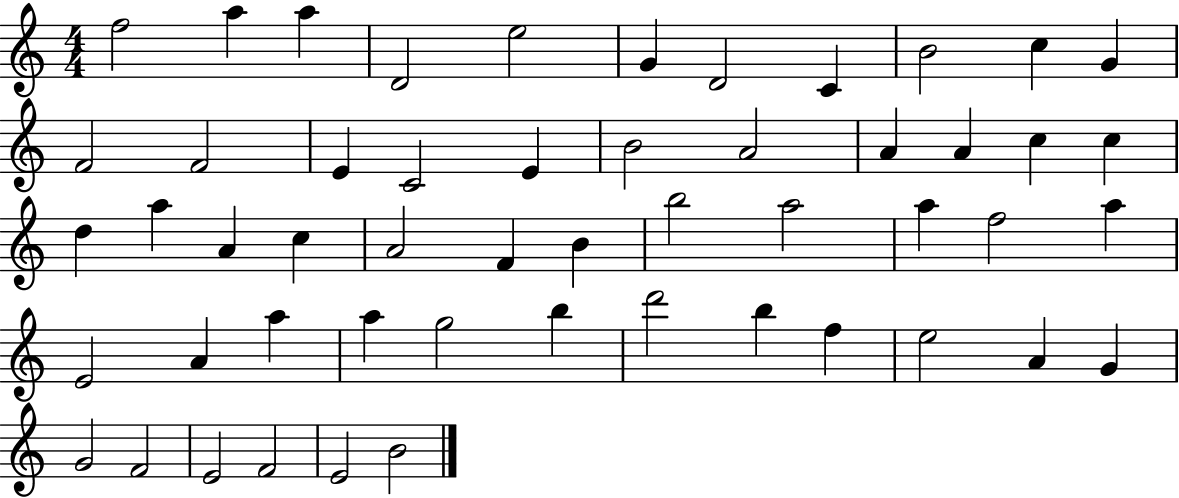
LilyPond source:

{
  \clef treble
  \numericTimeSignature
  \time 4/4
  \key c \major
  f''2 a''4 a''4 | d'2 e''2 | g'4 d'2 c'4 | b'2 c''4 g'4 | \break f'2 f'2 | e'4 c'2 e'4 | b'2 a'2 | a'4 a'4 c''4 c''4 | \break d''4 a''4 a'4 c''4 | a'2 f'4 b'4 | b''2 a''2 | a''4 f''2 a''4 | \break e'2 a'4 a''4 | a''4 g''2 b''4 | d'''2 b''4 f''4 | e''2 a'4 g'4 | \break g'2 f'2 | e'2 f'2 | e'2 b'2 | \bar "|."
}